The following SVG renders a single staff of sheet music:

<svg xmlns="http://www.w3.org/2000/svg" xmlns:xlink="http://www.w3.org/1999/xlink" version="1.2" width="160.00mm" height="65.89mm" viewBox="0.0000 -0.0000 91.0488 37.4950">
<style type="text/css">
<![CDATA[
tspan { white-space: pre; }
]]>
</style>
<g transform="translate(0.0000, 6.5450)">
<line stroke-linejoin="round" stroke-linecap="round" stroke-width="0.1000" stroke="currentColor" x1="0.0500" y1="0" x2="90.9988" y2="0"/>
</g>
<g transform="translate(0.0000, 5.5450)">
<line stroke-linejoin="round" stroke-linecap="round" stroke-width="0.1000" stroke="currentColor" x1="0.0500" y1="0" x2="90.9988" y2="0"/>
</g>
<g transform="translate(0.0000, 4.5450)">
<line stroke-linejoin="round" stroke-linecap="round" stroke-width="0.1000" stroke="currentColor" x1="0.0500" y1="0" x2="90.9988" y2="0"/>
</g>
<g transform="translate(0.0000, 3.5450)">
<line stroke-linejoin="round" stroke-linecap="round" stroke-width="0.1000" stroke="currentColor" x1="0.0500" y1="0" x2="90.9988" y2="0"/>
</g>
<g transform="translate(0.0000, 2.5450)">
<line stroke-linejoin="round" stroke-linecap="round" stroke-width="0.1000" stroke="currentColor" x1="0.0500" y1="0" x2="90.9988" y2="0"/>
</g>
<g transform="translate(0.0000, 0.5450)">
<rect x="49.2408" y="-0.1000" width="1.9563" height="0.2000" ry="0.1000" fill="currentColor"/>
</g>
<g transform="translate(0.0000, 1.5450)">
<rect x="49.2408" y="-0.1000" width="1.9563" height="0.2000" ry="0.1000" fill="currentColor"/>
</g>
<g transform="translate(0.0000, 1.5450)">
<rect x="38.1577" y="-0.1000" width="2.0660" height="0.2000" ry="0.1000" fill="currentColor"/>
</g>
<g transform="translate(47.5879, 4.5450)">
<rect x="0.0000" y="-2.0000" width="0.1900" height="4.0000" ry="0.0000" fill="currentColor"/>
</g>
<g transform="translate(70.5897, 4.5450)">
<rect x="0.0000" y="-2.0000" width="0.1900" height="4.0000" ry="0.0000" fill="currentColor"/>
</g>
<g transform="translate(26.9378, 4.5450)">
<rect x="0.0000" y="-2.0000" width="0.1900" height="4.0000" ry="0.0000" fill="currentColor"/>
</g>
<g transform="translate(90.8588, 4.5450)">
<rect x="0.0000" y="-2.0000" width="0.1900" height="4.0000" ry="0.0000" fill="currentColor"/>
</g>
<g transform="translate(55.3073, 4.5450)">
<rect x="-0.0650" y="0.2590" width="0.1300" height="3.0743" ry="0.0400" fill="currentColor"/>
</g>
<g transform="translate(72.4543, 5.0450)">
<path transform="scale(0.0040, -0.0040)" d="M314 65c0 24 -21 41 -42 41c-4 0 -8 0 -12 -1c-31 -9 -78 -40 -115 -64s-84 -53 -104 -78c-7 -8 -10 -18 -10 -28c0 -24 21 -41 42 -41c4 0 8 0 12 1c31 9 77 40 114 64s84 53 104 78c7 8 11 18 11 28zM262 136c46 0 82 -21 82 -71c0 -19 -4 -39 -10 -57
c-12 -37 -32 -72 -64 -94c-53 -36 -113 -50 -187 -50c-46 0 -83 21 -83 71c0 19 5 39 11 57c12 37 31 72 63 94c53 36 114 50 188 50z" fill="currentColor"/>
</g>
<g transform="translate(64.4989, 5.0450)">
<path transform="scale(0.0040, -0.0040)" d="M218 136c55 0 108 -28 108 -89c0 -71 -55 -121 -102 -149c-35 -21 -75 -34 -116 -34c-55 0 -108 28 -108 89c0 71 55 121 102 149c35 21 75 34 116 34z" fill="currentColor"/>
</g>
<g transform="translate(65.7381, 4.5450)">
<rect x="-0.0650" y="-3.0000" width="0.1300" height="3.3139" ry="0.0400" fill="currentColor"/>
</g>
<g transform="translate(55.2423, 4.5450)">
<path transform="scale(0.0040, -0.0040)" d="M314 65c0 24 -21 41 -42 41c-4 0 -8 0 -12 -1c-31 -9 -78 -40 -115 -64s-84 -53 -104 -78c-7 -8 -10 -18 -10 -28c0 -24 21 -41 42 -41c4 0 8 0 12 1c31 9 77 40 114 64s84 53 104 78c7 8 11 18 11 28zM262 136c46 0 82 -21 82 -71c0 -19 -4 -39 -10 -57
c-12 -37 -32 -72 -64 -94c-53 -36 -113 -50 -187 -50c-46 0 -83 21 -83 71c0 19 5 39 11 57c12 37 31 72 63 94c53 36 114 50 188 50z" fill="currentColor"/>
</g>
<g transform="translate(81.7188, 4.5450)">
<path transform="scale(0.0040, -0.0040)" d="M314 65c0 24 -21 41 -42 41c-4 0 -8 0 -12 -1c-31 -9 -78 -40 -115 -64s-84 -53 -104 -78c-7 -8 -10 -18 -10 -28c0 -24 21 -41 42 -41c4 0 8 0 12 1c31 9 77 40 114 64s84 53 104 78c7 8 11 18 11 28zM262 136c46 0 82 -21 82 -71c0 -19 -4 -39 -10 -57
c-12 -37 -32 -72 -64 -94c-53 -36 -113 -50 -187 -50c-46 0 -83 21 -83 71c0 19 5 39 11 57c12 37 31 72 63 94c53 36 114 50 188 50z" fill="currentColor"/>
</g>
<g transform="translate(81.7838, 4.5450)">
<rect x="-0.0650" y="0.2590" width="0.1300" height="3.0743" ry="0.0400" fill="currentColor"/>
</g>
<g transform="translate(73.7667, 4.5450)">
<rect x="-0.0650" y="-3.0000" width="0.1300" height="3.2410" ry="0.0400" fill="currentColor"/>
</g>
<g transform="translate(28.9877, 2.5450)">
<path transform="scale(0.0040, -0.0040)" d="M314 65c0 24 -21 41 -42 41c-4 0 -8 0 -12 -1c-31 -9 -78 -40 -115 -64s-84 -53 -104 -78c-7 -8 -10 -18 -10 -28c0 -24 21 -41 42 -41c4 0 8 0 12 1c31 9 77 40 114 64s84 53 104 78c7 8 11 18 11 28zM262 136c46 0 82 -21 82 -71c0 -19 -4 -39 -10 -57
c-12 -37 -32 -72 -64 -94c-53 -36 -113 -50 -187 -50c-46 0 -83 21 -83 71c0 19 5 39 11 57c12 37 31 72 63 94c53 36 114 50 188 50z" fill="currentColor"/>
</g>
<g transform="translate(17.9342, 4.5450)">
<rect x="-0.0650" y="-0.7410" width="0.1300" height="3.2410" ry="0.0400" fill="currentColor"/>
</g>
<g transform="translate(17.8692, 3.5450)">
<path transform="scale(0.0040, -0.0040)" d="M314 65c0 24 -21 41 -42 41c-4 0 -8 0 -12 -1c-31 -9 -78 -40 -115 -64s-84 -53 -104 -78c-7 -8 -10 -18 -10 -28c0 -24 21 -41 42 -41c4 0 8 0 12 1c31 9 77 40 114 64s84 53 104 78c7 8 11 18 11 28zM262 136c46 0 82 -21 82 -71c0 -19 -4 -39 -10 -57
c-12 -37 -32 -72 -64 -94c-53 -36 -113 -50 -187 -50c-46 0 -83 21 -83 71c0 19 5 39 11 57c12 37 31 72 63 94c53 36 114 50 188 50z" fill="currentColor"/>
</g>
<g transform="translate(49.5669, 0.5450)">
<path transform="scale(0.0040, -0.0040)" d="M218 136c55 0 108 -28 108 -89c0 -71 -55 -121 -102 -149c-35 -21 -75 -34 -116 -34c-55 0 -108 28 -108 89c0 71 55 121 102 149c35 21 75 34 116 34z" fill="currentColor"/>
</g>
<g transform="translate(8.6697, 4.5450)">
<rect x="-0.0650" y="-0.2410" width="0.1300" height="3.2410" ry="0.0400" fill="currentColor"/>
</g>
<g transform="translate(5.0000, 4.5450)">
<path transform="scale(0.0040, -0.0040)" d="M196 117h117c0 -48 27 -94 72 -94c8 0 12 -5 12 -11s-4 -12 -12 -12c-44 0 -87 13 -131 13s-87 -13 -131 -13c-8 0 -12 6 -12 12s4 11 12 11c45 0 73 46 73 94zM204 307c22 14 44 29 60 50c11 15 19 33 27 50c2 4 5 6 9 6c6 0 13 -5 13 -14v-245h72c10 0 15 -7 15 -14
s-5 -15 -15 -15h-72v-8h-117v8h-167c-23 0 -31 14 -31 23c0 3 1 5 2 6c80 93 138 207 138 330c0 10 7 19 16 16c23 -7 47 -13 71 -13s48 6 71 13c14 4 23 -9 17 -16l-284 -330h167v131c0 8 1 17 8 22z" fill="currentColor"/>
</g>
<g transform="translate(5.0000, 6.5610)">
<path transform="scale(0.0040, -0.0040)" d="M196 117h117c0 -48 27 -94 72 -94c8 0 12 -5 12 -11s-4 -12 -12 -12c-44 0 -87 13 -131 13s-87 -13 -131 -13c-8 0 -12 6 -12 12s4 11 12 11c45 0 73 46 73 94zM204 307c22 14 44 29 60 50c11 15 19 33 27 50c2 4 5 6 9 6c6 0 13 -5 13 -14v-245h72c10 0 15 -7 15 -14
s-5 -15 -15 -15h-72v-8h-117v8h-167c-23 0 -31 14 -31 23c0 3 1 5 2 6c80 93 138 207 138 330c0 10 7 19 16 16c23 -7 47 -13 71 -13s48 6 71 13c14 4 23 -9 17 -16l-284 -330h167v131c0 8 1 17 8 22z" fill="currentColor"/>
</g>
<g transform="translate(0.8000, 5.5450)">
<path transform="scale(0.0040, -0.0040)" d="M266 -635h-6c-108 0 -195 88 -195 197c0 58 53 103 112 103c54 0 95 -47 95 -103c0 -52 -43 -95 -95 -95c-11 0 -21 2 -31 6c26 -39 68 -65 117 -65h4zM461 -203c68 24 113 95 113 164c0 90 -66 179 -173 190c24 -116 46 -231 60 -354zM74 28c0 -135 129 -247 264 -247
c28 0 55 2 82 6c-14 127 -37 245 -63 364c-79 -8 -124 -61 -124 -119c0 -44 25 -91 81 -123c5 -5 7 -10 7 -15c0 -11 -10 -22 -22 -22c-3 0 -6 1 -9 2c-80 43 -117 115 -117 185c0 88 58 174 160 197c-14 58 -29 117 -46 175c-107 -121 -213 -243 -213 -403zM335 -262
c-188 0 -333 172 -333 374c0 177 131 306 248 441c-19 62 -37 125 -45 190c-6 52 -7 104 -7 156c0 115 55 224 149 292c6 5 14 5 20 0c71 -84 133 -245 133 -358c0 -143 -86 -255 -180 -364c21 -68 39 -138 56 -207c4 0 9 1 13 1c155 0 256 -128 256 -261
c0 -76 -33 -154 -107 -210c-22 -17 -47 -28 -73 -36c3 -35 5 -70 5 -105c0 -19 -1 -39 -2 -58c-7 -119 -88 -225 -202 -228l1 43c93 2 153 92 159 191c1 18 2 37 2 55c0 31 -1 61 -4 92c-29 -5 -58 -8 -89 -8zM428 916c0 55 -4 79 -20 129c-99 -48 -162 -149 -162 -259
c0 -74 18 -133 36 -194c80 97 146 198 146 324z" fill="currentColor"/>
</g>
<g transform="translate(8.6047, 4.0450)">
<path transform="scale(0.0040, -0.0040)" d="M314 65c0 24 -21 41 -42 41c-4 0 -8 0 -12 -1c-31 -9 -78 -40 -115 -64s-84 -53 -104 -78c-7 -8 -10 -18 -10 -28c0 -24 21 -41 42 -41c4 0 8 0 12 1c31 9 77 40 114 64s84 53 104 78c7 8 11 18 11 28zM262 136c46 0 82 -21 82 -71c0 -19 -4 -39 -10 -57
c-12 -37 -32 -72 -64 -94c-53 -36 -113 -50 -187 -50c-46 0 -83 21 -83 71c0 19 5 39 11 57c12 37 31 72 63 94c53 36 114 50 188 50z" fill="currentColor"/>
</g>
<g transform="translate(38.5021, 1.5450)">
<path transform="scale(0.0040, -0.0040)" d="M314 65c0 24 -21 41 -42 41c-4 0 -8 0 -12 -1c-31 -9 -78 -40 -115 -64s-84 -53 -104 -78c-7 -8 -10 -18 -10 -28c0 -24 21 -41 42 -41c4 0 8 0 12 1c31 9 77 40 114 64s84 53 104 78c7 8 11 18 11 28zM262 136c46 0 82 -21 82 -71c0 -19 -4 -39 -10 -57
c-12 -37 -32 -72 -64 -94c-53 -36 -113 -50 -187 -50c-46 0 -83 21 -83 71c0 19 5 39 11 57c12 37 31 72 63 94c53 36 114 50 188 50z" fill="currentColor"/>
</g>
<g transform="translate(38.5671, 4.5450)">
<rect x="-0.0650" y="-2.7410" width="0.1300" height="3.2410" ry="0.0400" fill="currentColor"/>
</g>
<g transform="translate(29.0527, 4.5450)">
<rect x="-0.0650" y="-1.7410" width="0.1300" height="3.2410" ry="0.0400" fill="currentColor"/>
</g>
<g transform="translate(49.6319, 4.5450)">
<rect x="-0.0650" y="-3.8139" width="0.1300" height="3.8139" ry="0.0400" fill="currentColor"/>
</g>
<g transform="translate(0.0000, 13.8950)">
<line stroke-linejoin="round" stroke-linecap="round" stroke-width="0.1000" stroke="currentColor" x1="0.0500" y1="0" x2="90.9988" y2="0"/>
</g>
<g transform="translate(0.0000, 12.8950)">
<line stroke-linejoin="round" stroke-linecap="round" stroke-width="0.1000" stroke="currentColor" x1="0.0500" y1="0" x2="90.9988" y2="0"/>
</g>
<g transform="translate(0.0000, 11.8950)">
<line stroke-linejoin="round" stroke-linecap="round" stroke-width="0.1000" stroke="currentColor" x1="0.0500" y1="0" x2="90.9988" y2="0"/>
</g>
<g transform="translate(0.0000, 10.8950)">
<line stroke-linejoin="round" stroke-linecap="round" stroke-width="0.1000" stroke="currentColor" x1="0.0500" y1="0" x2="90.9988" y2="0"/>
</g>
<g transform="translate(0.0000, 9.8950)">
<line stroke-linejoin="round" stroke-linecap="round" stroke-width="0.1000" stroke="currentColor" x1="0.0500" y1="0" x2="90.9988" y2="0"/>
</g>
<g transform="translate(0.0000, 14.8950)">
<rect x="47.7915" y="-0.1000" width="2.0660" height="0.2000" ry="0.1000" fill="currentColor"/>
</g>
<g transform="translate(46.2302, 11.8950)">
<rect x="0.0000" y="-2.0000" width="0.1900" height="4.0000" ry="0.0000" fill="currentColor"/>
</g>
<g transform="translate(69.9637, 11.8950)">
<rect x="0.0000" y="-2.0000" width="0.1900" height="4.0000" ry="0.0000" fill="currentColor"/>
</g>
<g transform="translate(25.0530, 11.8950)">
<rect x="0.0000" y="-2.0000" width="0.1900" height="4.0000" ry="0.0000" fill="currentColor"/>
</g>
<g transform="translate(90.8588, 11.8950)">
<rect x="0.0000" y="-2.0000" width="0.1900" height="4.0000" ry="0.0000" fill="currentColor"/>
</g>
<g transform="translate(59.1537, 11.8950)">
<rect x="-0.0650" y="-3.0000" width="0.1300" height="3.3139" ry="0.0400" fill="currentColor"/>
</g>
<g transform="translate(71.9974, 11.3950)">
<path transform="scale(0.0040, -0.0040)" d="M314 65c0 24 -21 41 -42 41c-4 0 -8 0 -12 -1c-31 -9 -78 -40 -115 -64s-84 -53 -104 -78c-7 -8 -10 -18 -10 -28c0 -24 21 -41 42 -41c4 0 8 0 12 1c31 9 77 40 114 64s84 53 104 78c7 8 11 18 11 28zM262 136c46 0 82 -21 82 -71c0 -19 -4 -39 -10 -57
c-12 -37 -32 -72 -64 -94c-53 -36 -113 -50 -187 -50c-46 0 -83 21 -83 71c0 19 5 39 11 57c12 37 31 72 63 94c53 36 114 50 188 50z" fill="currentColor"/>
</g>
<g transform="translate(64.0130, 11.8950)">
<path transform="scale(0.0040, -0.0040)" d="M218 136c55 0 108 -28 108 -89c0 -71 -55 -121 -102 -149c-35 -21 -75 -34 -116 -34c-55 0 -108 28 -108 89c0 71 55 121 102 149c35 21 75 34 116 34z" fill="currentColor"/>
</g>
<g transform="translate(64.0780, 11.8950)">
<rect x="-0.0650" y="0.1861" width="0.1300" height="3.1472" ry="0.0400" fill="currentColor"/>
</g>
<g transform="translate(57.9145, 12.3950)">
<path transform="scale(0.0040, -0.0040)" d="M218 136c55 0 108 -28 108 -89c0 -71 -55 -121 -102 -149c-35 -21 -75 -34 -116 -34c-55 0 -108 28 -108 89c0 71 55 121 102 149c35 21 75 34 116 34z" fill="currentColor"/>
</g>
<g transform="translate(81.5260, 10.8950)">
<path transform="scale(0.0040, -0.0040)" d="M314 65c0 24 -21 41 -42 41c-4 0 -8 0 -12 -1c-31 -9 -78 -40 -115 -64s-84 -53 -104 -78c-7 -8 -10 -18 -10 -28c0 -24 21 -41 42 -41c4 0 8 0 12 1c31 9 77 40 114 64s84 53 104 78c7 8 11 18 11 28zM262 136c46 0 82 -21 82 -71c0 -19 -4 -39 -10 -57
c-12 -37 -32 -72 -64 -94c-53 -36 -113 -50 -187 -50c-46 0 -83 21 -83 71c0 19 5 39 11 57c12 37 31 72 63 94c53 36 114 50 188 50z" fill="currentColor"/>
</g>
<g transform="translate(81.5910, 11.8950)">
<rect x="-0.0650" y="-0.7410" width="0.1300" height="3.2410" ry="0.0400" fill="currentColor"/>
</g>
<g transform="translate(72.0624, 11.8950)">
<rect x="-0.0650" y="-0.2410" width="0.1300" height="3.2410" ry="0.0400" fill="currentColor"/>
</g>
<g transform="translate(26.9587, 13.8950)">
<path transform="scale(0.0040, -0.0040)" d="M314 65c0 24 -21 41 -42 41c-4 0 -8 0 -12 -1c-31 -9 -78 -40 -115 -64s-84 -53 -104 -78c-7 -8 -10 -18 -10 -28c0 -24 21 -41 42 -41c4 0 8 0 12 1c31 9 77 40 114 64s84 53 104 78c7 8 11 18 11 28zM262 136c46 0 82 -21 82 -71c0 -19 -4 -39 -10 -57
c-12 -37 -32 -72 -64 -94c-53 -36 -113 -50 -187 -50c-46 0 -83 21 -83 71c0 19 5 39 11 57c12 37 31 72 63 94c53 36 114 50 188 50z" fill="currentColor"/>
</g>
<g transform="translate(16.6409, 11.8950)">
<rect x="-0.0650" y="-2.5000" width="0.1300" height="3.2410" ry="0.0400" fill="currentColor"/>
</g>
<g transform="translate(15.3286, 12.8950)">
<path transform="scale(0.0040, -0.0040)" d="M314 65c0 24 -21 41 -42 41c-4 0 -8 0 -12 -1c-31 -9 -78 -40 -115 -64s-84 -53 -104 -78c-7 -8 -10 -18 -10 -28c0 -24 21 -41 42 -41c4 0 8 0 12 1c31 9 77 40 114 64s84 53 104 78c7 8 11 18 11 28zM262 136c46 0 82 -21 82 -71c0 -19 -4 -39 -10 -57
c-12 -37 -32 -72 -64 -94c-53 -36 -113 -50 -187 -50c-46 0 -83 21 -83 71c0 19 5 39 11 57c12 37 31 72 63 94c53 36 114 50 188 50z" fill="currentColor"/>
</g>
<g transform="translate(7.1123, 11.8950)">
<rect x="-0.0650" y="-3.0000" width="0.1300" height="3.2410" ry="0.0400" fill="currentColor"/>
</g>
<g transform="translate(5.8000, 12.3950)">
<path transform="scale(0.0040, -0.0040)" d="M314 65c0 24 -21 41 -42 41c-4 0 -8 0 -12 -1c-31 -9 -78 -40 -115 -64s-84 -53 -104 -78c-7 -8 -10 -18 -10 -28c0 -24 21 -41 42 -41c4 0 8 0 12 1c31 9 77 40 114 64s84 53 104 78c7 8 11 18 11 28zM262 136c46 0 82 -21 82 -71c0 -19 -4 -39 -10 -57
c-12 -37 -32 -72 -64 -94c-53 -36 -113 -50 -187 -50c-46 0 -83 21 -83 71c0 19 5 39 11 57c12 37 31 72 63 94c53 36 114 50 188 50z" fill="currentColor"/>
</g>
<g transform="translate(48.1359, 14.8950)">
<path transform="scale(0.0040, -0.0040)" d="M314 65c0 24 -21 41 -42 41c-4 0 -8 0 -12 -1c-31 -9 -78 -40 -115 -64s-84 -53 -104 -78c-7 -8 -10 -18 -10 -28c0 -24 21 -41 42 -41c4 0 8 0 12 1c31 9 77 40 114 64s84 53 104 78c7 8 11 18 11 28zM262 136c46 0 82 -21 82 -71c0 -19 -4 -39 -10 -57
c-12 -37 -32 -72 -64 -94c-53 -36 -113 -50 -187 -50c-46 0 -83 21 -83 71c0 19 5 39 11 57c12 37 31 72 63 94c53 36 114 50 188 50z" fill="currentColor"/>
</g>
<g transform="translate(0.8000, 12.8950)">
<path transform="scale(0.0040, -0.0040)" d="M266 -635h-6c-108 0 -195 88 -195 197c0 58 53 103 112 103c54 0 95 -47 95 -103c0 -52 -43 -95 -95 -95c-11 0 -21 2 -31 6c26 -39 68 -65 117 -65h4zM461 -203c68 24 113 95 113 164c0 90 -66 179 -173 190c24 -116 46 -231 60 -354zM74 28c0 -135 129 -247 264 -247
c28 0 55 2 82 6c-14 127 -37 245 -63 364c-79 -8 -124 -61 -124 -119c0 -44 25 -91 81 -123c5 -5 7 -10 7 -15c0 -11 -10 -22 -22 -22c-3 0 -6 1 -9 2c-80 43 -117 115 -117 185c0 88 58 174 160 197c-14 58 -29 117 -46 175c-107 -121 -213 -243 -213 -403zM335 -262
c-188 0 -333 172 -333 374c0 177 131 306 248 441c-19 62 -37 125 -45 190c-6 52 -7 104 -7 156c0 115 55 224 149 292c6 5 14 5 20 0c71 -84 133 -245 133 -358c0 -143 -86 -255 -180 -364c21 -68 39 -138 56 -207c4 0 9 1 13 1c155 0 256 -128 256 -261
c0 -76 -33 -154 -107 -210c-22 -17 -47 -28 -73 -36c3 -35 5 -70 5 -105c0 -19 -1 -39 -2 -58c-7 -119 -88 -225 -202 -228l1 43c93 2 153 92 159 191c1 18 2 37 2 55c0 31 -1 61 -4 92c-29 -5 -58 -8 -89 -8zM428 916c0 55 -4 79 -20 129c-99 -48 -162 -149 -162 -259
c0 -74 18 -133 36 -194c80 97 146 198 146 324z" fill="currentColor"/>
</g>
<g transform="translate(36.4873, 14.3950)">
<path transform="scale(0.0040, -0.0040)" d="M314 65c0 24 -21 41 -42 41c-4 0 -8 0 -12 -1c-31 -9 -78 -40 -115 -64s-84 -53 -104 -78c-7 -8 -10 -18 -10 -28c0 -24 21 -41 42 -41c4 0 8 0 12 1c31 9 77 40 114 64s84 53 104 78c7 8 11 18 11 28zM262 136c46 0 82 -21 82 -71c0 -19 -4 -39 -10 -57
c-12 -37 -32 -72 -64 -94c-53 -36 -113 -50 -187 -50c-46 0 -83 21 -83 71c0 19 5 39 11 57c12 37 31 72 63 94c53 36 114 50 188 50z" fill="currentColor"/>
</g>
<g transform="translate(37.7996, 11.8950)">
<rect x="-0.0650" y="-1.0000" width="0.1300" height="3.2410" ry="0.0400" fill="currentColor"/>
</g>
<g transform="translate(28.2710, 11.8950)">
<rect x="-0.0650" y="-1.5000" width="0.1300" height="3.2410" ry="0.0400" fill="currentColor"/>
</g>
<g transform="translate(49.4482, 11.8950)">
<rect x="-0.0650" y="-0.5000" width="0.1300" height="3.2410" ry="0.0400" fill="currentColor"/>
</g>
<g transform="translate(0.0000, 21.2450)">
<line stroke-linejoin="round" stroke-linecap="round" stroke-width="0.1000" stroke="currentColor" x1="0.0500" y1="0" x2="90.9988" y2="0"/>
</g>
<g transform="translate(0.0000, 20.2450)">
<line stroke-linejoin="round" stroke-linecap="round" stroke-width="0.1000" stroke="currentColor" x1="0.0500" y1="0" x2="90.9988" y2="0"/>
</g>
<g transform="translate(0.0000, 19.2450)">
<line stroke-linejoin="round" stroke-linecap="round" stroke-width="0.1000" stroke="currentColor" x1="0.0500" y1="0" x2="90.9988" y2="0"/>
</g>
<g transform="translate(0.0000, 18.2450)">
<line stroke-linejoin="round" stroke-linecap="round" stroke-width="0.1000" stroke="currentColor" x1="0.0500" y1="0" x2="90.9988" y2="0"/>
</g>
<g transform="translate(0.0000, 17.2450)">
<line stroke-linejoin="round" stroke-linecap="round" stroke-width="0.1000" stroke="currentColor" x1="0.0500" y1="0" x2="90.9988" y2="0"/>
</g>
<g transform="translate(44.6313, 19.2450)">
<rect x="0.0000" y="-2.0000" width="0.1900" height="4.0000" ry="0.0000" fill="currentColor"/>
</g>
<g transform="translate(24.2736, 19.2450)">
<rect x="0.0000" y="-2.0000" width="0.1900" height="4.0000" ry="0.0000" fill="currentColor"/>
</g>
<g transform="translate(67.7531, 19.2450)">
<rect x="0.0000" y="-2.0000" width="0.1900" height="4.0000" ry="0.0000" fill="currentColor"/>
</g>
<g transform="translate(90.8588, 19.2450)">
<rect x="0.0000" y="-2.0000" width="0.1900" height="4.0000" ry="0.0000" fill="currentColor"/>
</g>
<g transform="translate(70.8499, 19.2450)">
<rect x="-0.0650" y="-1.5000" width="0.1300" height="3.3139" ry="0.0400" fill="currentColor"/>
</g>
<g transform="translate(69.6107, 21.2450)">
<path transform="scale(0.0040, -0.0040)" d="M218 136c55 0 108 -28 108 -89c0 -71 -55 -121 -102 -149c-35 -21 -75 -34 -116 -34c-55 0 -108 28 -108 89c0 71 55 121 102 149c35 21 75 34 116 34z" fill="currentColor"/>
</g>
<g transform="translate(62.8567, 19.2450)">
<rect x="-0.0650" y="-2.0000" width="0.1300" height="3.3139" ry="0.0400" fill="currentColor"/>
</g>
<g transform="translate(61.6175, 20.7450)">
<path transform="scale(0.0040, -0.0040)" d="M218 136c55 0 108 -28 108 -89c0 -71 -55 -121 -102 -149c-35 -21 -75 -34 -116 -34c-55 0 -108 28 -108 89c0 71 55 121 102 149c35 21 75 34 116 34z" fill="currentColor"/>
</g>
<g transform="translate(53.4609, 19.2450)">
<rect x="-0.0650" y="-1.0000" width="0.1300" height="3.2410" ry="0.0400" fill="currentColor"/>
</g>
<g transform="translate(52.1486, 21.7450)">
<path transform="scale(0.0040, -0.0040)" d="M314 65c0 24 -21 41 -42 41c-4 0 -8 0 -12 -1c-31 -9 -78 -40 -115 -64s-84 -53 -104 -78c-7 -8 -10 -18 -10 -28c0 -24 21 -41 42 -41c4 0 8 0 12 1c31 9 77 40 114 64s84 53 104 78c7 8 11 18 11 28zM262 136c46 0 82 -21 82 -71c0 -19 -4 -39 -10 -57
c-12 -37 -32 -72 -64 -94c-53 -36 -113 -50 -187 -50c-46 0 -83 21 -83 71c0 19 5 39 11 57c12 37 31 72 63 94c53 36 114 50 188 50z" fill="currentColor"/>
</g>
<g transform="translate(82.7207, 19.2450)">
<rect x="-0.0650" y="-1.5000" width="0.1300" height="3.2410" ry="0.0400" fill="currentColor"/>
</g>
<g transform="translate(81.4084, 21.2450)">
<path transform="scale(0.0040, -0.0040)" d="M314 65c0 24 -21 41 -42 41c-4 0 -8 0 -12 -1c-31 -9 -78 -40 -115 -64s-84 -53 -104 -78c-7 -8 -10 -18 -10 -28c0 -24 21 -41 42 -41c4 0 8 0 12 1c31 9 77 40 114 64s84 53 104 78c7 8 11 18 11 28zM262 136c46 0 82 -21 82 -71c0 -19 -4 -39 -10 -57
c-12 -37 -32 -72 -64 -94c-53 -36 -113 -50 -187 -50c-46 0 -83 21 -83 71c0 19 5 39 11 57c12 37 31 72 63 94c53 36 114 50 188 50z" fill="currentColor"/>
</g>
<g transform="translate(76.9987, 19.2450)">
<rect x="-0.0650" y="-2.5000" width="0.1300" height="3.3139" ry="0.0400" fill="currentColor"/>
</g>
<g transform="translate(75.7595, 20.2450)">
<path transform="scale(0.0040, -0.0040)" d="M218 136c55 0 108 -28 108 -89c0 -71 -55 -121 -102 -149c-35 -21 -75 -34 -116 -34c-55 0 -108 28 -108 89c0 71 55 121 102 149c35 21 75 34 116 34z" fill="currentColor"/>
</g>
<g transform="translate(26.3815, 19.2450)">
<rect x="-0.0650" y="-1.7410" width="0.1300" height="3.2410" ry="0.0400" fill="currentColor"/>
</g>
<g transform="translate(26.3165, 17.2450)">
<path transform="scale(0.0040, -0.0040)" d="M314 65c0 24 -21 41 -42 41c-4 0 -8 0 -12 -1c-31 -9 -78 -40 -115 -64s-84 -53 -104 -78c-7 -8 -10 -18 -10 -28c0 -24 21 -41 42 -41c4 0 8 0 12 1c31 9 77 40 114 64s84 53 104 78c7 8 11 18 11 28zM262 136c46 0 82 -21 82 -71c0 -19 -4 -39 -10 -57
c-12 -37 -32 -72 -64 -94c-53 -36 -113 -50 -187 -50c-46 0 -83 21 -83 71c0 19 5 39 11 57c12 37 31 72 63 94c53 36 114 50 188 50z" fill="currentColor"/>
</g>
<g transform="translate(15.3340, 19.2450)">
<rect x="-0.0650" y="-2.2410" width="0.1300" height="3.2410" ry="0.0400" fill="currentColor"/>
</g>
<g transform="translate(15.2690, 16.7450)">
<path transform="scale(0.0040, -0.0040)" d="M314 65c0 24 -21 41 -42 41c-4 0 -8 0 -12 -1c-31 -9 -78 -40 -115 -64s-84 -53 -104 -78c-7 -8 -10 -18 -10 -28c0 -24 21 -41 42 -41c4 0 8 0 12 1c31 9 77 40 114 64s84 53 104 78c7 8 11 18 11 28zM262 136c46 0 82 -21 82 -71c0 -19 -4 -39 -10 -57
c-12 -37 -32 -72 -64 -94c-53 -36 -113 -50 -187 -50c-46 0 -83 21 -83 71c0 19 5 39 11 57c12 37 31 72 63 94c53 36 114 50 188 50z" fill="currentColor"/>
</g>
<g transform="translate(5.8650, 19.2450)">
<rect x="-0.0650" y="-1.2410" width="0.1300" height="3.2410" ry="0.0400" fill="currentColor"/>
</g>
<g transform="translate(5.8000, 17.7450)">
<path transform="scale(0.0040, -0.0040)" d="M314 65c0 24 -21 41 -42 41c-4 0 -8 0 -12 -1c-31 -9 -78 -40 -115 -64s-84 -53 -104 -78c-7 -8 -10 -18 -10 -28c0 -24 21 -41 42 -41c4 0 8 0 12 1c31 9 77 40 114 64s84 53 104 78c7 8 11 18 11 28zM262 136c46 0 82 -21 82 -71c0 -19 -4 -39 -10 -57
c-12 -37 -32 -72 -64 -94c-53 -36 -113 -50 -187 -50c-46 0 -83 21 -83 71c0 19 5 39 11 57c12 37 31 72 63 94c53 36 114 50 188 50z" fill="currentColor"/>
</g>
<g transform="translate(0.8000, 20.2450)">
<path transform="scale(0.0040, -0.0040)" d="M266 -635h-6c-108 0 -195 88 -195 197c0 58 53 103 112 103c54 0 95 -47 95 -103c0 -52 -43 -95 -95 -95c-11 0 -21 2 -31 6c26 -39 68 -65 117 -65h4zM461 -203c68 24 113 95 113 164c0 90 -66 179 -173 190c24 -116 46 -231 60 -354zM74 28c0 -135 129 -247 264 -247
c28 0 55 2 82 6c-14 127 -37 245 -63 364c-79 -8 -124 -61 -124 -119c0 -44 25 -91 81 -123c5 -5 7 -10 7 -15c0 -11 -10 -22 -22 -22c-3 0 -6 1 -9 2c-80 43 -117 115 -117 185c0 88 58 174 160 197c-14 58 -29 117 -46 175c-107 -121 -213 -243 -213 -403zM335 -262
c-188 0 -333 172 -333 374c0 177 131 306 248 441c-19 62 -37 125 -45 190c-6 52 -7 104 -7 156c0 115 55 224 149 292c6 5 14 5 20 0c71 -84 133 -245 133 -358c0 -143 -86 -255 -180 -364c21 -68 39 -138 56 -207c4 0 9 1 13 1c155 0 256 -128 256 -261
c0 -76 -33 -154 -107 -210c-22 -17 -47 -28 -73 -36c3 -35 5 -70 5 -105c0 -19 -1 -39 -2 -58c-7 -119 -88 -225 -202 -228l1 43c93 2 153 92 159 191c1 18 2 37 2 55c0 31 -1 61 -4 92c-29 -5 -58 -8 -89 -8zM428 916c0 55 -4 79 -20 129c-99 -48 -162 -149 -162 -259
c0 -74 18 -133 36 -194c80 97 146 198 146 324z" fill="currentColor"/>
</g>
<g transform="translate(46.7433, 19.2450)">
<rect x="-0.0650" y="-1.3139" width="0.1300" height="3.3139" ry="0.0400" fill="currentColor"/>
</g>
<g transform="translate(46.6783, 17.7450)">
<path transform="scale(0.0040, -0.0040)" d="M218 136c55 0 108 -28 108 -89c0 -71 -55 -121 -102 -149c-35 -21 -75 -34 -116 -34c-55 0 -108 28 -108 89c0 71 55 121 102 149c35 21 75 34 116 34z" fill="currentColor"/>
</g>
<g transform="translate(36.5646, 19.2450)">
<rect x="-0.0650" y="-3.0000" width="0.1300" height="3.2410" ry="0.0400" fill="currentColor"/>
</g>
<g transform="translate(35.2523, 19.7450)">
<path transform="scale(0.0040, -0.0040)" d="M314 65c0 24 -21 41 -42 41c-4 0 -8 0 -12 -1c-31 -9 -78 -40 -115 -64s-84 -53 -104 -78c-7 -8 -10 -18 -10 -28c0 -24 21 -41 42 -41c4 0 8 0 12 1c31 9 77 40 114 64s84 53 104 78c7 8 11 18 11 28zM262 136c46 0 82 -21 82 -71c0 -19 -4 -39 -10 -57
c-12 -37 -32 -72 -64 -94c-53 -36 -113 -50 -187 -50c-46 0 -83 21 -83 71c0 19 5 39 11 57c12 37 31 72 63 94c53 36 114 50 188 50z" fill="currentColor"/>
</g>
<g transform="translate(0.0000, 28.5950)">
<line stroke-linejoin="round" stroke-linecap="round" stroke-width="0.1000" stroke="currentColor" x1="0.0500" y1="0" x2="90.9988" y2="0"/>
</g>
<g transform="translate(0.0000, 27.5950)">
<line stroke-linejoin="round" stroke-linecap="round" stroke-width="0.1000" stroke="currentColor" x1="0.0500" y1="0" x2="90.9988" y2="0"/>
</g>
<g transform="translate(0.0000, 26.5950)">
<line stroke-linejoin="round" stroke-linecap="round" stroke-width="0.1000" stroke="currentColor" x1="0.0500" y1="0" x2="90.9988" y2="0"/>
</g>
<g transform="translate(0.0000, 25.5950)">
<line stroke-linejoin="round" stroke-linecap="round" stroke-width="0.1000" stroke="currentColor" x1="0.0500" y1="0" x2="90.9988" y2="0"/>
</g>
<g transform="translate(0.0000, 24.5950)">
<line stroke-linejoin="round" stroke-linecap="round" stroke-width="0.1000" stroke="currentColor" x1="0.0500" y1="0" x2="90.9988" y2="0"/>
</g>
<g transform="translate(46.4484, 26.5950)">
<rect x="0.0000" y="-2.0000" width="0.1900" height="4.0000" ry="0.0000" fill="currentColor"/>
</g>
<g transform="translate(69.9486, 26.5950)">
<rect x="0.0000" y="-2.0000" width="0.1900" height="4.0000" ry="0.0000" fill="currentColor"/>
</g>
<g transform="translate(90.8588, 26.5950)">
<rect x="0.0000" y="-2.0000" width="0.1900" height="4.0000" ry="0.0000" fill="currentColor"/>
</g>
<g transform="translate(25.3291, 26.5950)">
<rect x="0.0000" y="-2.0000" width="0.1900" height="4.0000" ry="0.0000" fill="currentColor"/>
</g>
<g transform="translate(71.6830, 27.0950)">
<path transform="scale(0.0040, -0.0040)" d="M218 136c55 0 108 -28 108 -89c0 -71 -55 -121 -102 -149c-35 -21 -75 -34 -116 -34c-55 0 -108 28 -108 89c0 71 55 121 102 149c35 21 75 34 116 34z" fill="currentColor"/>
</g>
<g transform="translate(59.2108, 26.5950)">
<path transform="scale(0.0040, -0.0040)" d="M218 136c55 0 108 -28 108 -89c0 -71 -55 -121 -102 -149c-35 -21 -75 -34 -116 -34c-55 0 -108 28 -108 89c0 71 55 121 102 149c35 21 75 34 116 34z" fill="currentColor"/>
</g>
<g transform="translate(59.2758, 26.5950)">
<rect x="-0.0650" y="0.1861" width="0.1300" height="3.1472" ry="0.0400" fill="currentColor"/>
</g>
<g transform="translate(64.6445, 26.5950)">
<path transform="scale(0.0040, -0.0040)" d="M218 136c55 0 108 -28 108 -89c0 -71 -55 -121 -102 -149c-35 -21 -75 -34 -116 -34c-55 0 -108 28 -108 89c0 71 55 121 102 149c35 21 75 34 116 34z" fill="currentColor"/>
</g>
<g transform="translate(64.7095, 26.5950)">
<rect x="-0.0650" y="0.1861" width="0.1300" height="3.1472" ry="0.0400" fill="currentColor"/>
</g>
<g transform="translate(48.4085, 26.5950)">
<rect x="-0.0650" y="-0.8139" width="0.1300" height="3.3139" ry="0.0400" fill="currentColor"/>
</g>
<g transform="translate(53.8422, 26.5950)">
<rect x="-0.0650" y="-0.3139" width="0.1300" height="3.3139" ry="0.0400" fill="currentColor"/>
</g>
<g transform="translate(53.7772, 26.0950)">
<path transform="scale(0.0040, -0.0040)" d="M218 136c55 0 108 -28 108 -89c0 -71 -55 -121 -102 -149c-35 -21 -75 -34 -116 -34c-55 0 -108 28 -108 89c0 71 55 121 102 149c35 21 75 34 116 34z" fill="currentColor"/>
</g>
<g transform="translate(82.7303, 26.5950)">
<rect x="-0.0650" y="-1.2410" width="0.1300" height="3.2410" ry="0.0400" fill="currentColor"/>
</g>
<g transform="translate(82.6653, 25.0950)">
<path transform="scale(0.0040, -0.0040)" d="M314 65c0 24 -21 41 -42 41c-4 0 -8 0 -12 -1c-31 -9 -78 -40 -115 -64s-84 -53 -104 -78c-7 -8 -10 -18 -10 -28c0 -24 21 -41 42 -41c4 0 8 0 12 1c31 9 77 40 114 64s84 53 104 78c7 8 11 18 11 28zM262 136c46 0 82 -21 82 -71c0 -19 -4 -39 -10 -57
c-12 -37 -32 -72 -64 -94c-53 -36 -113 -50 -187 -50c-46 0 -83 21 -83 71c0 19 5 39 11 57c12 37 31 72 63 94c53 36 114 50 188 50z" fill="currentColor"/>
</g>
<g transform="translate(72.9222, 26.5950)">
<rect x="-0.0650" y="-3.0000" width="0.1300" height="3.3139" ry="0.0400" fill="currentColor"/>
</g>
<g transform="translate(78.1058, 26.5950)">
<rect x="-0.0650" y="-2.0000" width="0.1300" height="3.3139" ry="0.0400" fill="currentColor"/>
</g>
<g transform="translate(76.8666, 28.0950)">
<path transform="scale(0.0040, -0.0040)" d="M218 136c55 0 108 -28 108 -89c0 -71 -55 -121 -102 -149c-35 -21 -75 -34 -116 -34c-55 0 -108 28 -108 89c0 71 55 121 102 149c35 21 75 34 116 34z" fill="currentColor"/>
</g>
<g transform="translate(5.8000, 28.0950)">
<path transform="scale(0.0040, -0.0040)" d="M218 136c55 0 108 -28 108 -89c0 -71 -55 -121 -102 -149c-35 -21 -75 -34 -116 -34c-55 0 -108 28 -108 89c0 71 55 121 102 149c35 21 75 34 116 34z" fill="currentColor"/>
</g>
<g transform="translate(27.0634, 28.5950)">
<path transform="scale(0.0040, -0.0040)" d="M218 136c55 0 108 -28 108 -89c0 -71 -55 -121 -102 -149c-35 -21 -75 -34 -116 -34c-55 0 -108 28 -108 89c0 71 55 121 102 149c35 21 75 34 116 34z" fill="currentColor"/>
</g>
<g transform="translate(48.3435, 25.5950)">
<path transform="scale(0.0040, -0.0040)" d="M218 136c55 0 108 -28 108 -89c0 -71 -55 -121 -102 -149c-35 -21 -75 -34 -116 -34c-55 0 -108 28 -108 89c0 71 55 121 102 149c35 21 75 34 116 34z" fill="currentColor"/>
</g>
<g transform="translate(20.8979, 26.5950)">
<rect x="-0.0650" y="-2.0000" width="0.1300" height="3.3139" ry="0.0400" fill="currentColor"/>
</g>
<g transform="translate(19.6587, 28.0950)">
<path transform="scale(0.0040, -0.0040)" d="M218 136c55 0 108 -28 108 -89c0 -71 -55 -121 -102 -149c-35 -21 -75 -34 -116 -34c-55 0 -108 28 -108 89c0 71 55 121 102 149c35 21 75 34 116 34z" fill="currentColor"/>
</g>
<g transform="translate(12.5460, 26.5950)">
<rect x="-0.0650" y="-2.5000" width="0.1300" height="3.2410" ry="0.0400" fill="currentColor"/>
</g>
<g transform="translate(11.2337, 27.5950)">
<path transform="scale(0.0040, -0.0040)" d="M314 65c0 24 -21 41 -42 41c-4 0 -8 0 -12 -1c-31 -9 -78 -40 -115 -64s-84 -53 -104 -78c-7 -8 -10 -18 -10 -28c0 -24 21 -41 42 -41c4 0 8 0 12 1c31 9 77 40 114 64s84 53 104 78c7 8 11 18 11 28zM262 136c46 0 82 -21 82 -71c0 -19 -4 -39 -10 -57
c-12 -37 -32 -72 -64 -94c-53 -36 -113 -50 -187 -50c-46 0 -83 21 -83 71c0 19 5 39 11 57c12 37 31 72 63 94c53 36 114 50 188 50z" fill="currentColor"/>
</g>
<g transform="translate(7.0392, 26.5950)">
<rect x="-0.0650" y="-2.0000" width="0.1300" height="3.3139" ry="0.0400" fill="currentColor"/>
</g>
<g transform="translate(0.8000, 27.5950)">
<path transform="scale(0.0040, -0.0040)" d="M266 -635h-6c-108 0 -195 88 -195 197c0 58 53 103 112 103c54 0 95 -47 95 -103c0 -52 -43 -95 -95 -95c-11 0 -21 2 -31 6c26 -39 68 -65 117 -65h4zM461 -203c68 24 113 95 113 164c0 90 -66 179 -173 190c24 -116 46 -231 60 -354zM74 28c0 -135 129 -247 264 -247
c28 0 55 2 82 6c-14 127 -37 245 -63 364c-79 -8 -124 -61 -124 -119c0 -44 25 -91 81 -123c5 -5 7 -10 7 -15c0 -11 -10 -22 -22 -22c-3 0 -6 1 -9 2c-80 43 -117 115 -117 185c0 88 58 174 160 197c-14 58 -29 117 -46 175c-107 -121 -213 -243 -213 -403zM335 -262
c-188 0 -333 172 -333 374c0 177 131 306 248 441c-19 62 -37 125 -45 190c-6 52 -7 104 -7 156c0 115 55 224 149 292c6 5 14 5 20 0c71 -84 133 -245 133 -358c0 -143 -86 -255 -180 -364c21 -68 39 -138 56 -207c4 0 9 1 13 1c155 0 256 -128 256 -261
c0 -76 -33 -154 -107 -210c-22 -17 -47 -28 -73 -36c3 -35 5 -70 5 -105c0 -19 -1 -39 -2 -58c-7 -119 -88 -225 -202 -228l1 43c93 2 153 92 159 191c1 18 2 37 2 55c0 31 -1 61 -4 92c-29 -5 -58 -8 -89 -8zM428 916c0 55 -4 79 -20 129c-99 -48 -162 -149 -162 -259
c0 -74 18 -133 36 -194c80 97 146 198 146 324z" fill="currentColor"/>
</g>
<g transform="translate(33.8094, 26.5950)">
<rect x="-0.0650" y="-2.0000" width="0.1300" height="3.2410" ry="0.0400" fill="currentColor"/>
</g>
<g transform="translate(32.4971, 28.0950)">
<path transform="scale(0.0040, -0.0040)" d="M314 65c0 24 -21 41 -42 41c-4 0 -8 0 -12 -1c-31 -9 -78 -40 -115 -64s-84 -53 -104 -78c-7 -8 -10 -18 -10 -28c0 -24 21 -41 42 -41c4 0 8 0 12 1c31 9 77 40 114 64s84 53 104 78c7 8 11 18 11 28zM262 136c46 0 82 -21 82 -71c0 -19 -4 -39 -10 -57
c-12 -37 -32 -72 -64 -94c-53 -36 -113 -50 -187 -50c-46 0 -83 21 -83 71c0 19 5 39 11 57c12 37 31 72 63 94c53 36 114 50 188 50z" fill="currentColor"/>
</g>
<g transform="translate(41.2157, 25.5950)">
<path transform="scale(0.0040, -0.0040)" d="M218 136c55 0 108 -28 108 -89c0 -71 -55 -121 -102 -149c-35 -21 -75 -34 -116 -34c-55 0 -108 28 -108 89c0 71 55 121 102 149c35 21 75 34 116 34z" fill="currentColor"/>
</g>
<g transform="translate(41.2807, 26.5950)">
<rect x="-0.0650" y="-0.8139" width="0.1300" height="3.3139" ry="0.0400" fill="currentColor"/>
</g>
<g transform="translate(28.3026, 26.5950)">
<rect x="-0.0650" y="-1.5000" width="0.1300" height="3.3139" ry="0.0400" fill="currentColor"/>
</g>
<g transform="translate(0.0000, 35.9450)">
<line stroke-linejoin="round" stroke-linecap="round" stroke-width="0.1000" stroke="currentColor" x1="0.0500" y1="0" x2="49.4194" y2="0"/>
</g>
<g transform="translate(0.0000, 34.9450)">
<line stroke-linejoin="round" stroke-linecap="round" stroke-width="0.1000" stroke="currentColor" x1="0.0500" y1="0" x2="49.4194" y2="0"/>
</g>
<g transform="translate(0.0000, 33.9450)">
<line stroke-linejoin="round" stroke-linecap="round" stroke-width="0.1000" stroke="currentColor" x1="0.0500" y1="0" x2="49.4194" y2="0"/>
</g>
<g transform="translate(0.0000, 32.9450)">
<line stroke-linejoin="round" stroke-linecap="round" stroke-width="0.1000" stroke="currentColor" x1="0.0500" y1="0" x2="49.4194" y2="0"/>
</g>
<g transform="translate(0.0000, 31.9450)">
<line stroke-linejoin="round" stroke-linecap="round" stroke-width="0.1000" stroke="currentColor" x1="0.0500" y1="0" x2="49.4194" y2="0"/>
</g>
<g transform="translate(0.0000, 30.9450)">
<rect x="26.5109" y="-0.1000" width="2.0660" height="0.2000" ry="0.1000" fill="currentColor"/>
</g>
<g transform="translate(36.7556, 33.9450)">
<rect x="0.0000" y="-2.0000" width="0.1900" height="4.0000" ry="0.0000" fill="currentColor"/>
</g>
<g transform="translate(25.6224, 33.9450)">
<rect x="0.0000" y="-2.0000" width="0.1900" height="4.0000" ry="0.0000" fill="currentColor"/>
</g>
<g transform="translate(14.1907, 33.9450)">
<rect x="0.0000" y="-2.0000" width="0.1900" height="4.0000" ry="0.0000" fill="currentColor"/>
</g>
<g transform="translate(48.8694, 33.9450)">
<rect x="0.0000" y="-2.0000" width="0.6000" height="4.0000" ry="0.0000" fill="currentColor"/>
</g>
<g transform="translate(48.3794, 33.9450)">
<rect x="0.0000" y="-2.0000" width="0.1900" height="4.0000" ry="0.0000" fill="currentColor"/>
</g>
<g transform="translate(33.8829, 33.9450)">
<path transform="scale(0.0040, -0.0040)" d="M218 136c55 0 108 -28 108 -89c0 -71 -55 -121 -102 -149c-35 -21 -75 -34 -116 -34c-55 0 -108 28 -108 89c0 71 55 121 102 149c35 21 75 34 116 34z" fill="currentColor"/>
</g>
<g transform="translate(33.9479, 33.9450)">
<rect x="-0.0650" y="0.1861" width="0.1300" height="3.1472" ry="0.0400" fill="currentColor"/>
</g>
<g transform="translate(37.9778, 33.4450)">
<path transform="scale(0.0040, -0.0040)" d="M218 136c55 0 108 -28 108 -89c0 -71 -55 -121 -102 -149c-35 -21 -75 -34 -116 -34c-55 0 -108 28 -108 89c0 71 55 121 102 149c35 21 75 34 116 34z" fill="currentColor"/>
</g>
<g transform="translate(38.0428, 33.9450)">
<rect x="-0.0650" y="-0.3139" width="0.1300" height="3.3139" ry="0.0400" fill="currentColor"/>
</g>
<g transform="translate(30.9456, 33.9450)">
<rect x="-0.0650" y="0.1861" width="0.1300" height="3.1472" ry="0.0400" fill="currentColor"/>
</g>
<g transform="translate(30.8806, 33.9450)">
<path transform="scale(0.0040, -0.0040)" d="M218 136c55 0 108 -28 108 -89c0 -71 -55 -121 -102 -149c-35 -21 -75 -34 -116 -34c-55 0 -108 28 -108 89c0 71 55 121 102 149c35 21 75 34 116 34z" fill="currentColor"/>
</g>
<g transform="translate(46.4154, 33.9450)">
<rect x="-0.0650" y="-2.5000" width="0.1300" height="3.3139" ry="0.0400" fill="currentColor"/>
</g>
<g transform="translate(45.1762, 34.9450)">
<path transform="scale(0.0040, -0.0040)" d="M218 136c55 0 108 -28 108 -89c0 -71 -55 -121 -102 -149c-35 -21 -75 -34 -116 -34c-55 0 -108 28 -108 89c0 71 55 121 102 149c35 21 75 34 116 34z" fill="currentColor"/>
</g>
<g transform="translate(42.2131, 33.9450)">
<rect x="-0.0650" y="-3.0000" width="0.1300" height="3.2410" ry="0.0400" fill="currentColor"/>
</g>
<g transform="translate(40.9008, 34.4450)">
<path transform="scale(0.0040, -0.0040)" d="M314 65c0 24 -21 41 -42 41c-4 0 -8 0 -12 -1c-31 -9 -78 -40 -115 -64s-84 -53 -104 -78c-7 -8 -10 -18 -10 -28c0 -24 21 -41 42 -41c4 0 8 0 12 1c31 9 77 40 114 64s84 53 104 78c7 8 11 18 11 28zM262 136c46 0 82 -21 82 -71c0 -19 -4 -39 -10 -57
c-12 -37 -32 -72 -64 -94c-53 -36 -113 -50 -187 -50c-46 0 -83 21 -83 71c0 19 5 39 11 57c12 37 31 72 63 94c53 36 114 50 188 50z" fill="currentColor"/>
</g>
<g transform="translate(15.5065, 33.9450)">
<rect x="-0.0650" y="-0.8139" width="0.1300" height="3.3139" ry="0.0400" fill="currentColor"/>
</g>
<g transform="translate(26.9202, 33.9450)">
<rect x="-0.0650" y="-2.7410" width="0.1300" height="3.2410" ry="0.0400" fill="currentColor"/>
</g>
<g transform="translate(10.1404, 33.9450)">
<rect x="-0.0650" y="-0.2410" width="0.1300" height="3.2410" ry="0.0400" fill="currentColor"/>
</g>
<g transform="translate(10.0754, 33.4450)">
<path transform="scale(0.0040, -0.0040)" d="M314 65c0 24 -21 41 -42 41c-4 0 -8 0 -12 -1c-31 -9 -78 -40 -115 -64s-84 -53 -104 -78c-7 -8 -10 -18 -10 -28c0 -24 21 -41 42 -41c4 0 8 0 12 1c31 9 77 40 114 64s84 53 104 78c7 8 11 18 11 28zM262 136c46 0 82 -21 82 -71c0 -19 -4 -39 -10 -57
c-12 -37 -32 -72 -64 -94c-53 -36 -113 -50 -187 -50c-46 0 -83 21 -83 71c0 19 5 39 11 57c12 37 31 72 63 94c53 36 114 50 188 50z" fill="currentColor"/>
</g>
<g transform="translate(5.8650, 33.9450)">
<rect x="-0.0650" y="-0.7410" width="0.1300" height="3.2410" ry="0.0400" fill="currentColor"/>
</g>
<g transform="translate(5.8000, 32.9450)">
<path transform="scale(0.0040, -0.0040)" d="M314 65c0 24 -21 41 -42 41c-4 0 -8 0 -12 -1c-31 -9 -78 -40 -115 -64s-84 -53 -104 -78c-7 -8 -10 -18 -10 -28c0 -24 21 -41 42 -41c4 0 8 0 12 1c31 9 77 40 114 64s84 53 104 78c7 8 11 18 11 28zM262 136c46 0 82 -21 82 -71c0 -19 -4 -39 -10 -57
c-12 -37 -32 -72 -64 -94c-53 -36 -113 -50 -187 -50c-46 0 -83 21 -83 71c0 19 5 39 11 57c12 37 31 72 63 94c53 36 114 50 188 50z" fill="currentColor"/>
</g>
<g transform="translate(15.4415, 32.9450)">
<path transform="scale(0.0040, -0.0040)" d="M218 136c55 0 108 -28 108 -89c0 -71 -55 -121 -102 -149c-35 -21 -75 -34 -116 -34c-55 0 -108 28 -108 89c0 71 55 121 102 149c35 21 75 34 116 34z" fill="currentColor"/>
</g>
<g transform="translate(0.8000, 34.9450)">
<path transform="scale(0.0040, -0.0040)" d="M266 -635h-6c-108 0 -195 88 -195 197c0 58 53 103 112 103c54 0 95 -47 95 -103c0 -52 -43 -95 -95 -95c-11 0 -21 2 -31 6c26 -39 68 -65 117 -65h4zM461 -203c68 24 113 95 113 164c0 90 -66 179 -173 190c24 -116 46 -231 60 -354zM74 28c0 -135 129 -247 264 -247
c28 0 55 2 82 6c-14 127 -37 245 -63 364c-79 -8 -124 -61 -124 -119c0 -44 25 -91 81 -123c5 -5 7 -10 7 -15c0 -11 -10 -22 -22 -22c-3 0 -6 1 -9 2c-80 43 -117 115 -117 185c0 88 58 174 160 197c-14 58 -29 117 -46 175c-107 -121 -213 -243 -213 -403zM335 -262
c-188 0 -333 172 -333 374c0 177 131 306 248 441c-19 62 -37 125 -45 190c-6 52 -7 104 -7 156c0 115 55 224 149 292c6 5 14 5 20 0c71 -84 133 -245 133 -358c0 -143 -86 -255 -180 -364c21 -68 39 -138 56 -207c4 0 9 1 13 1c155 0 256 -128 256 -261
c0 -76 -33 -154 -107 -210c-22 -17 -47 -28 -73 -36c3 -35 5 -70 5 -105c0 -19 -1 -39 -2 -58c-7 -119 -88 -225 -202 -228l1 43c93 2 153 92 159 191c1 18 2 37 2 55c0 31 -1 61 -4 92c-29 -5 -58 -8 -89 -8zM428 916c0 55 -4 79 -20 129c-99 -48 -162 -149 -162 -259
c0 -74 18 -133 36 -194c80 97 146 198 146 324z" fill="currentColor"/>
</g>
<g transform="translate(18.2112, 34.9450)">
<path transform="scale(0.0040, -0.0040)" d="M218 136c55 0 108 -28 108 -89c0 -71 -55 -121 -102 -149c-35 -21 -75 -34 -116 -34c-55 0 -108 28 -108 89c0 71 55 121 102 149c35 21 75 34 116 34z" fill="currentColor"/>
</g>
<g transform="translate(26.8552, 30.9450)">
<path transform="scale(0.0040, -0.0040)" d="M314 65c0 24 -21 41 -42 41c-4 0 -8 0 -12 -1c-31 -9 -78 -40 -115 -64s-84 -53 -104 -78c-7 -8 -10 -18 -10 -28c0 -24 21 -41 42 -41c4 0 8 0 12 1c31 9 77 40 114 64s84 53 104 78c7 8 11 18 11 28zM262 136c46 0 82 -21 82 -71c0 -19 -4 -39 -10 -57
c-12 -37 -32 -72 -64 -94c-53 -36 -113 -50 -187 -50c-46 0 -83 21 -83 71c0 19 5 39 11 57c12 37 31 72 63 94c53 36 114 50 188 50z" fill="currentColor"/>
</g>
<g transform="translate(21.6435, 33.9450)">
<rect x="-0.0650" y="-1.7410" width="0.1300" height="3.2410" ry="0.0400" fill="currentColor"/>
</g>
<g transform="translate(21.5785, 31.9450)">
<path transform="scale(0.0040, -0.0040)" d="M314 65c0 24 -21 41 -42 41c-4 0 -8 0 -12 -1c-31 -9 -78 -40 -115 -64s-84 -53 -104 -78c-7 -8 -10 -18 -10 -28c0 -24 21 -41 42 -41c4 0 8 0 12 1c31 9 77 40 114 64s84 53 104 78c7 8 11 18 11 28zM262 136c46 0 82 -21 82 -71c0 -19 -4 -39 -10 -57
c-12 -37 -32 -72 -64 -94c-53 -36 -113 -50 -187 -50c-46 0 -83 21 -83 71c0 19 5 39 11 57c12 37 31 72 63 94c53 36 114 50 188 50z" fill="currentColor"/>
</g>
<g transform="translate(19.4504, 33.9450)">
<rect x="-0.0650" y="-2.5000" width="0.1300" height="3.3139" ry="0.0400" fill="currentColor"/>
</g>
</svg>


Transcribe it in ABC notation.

X:1
T:
M:4/4
L:1/8
K:C
c4 d4 | f4 a4 | c'2 B4 A2 | A4 B4 |
A4 G4 | E4 D4 | C4 A2 B2 | c4 d4 |
e4 g4 | f4 A4 | e2 D4 F2 | E2 G2 E4 |
F2 G4 F2 | E2 F4 d2 | d2 c2 B2 B2 | A2 F2 e4 |
d4 c4 | d2 G2 f4 | a4 B2 B2 | c2 A4 G2 |]